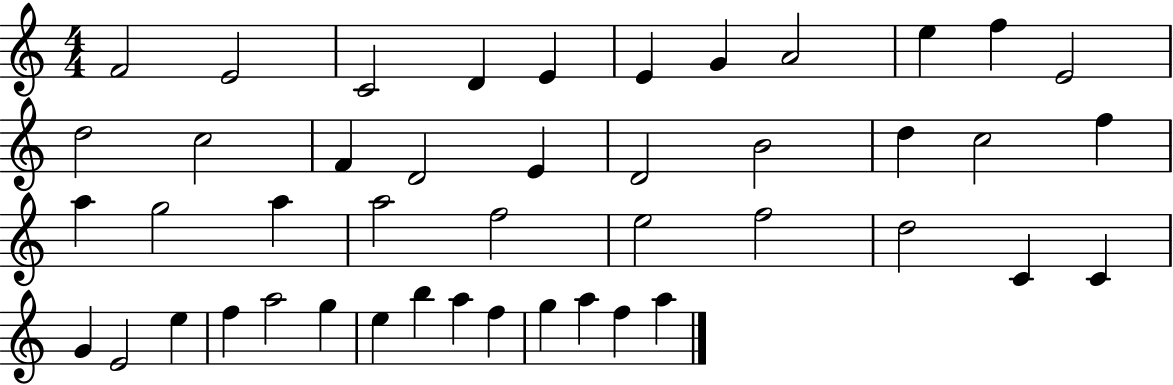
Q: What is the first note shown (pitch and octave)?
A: F4